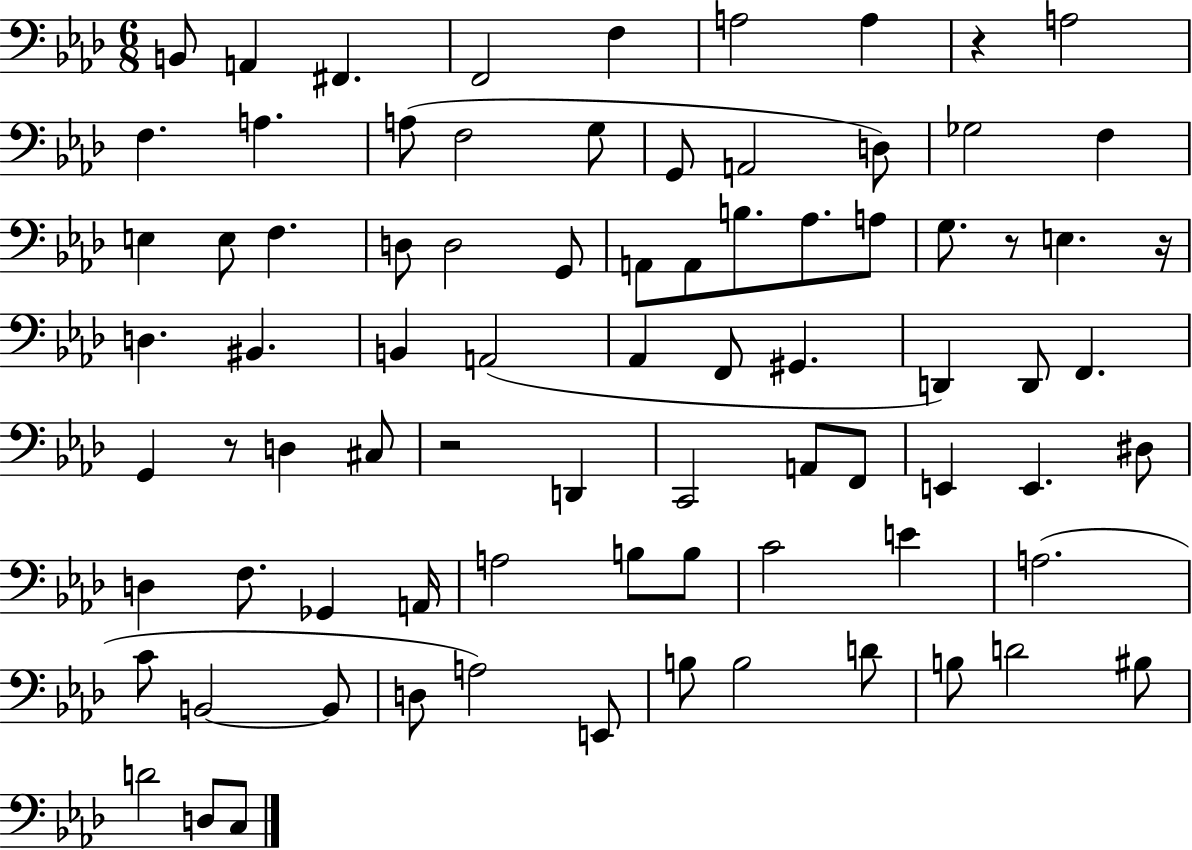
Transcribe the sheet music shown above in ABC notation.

X:1
T:
M:6/8
L:1/8
K:Ab clef=bass
=B,, =A,,2 ^F,,3 | F,,4 F,2 | =A,4 =A,2 | z2 =A,4 |
F,3 =A,3 | (=A, F,4 G, | G,, =A,,4 =D,) | _G,4 F,2 |
=E,2 =E, F,3 | =D, =D,4 G,, | =A,, =A,, =B,3/2 _A,3/2 =A, | G,3/2 z =E,3 z/2 |
=D,3 ^B,,3 | =B,,2 (=A,,4 | A,,2 F,, ^G,,3 | =D,,2) =D,, F,,3 |
G,,2 z =D,2 ^C, | z4 =D,,2 | C,,4 =A,, F,, | =E,,2 =E,,3 ^D, |
=D,2 F,3/2 _G,,2 =A,,/2 | =A,4 =B, =B, | C4 =E2 | (=A,6 |
C =B,,4- =B,, | =D, =A,4) =E,, | =B, =B,4 =D | =B, =D4 ^B, |
=D4 =D, C, |]